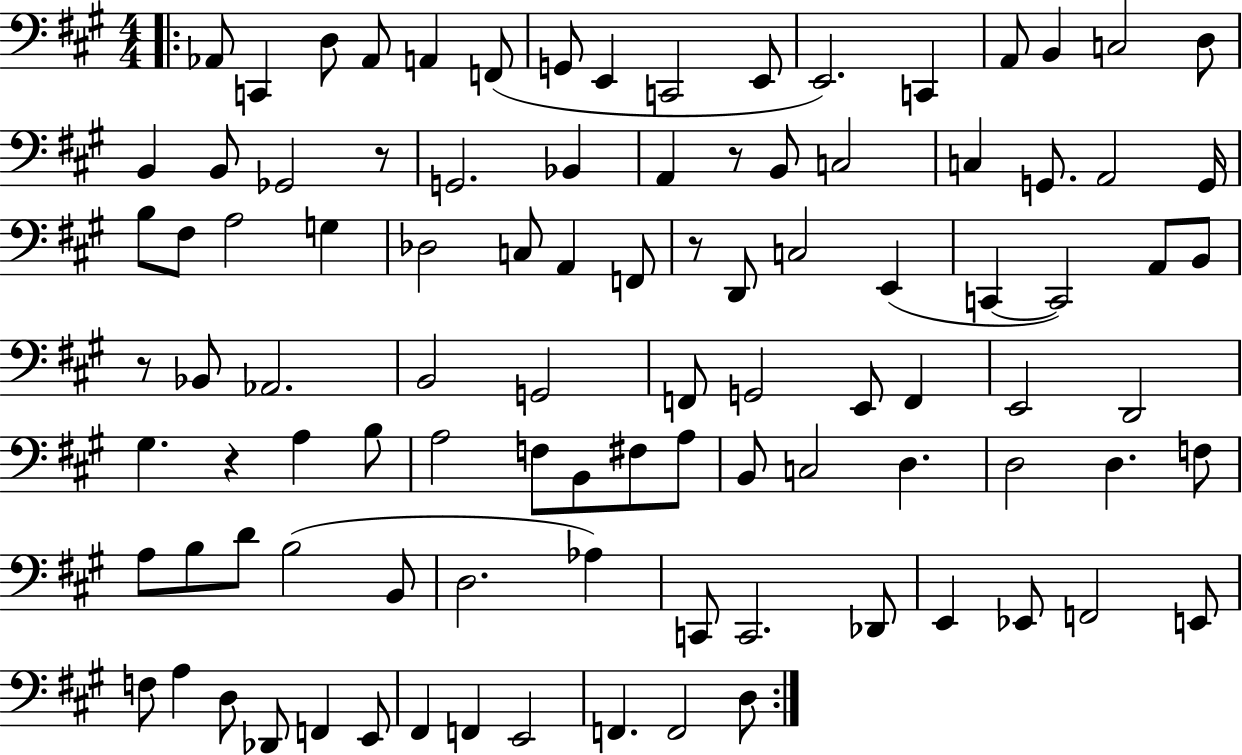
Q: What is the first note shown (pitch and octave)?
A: Ab2